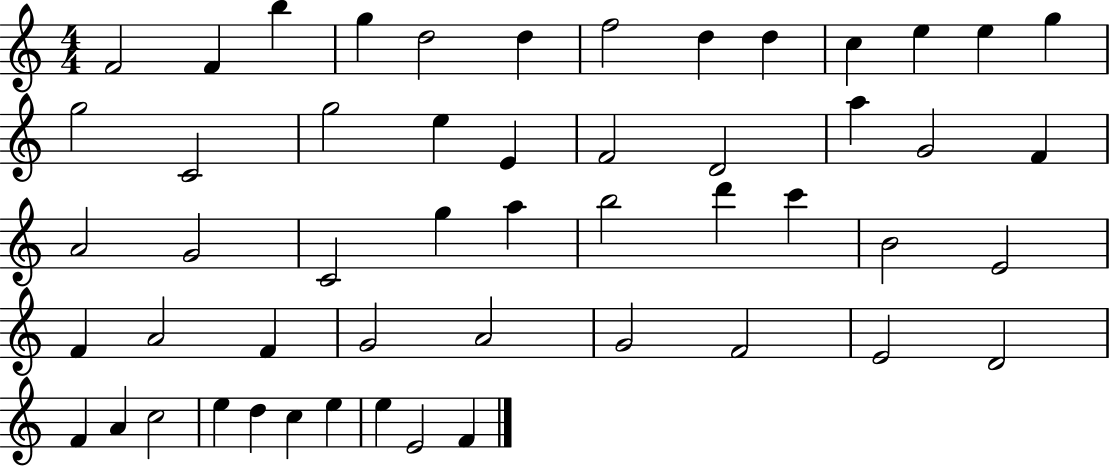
F4/h F4/q B5/q G5/q D5/h D5/q F5/h D5/q D5/q C5/q E5/q E5/q G5/q G5/h C4/h G5/h E5/q E4/q F4/h D4/h A5/q G4/h F4/q A4/h G4/h C4/h G5/q A5/q B5/h D6/q C6/q B4/h E4/h F4/q A4/h F4/q G4/h A4/h G4/h F4/h E4/h D4/h F4/q A4/q C5/h E5/q D5/q C5/q E5/q E5/q E4/h F4/q